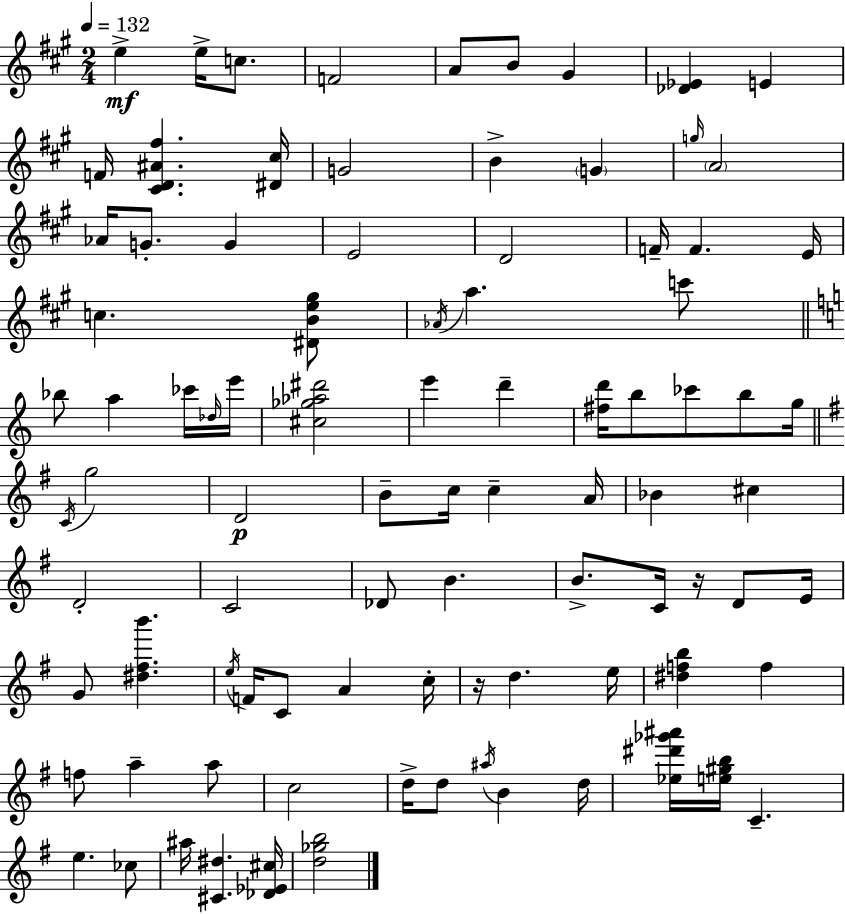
{
  \clef treble
  \numericTimeSignature
  \time 2/4
  \key a \major
  \tempo 4 = 132
  e''4->\mf e''16-> c''8. | f'2 | a'8 b'8 gis'4 | <des' ees'>4 e'4 | \break f'16 <cis' d' ais' fis''>4. <dis' cis''>16 | g'2 | b'4-> \parenthesize g'4 | \grace { g''16 } \parenthesize a'2 | \break aes'16 g'8.-. g'4 | e'2 | d'2 | f'16-- f'4. e'16 | \break c''4. <dis' b' e'' gis''>8 | \acciaccatura { aes'16 } a''4. c'''8 | \bar "||" \break \key a \minor bes''8 a''4 ces'''16 \grace { des''16 } e'''16 | <cis'' ges'' aes'' dis'''>2 | e'''4 d'''4-- | <fis'' d'''>16 b''8 ces'''8 b''8 g''16 | \break \bar "||" \break \key e \minor \acciaccatura { c'16 } g''2 | d'2\p | b'8-- c''16 c''4-- a'16 | bes'4 cis''4 | \break d'2-. | c'2 | des'8 b'4. | b'8.-> c'16 r16 d'8 e'16 | \break g'8 <dis'' fis'' b'''>4. | \acciaccatura { e''16 } f'16 c'8 a'4 c''16-. | r16 d''4. e''16 | <dis'' f'' b''>4 f''4 | \break f''8 a''4-- a''8 | c''2 | d''16-> d''8 \acciaccatura { ais''16 } b'4 d''16 | <ees'' dis''' ges''' ais'''>16 <e'' gis'' b''>16 c'4.-- | \break e''4. ces''8 | ais''16 <cis' dis''>4. <des' ees' cis''>16 | <d'' ges'' b''>2 | \bar "|."
}